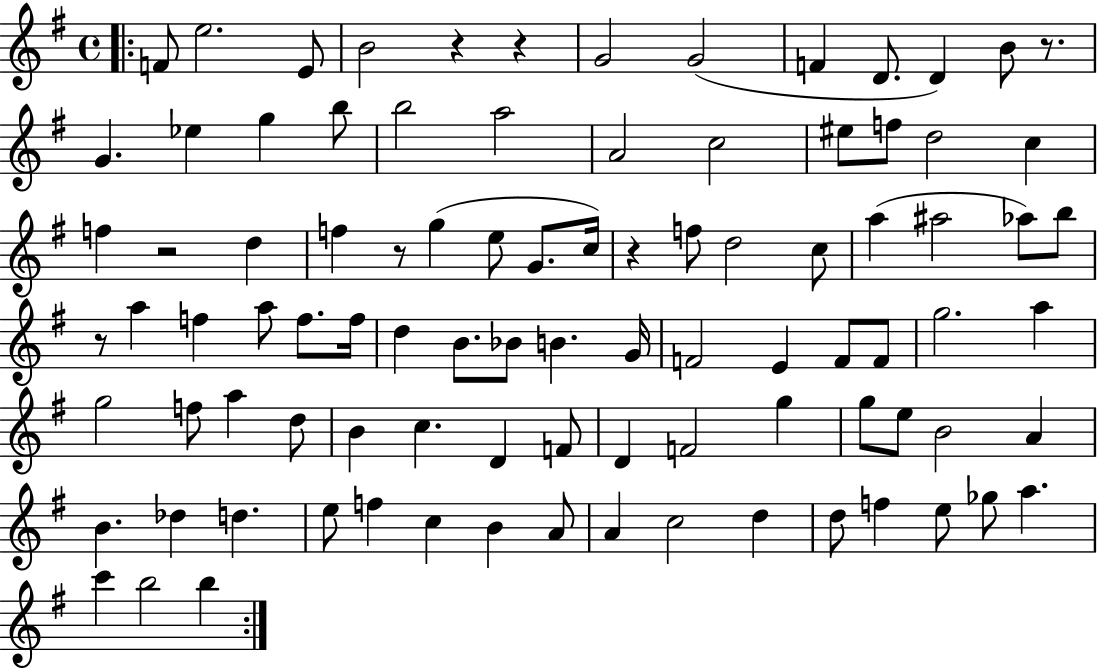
F4/e E5/h. E4/e B4/h R/q R/q G4/h G4/h F4/q D4/e. D4/q B4/e R/e. G4/q. Eb5/q G5/q B5/e B5/h A5/h A4/h C5/h E#5/e F5/e D5/h C5/q F5/q R/h D5/q F5/q R/e G5/q E5/e G4/e. C5/s R/q F5/e D5/h C5/e A5/q A#5/h Ab5/e B5/e R/e A5/q F5/q A5/e F5/e. F5/s D5/q B4/e. Bb4/e B4/q. G4/s F4/h E4/q F4/e F4/e G5/h. A5/q G5/h F5/e A5/q D5/e B4/q C5/q. D4/q F4/e D4/q F4/h G5/q G5/e E5/e B4/h A4/q B4/q. Db5/q D5/q. E5/e F5/q C5/q B4/q A4/e A4/q C5/h D5/q D5/e F5/q E5/e Gb5/e A5/q. C6/q B5/h B5/q